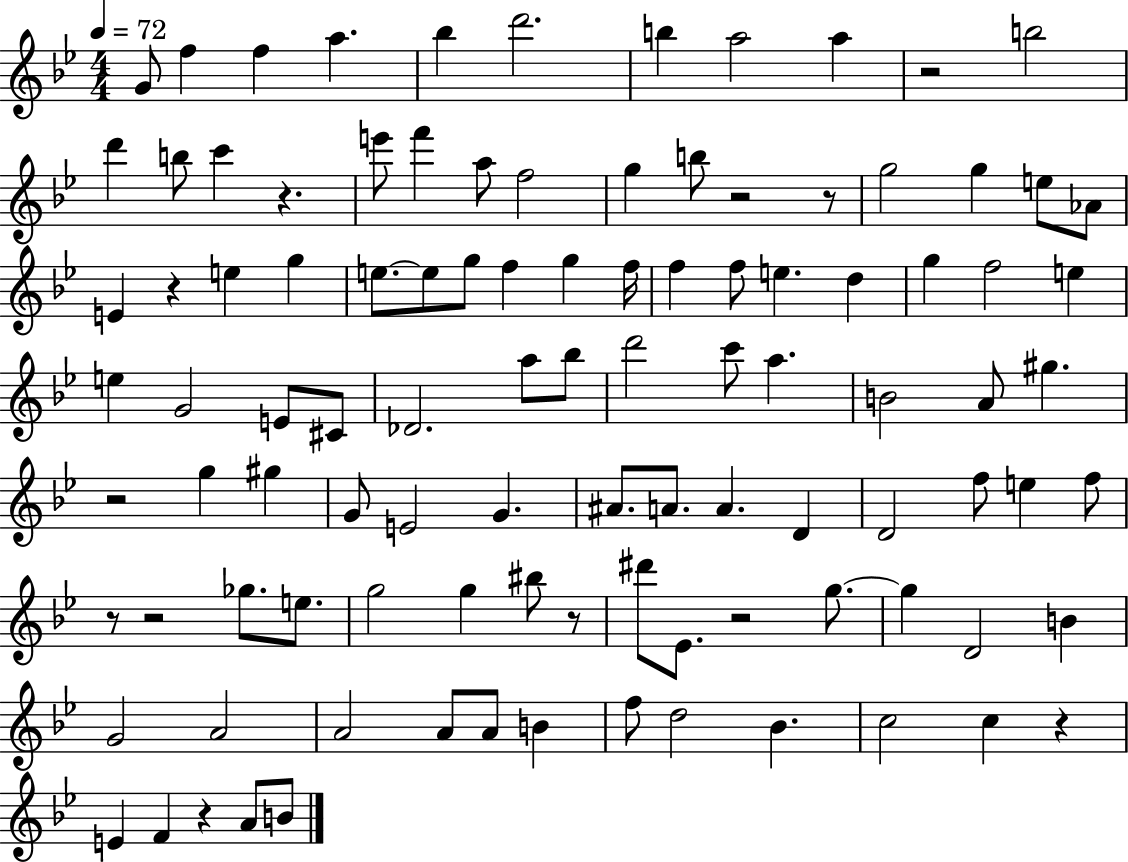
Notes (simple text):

G4/e F5/q F5/q A5/q. Bb5/q D6/h. B5/q A5/h A5/q R/h B5/h D6/q B5/e C6/q R/q. E6/e F6/q A5/e F5/h G5/q B5/e R/h R/e G5/h G5/q E5/e Ab4/e E4/q R/q E5/q G5/q E5/e. E5/e G5/e F5/q G5/q F5/s F5/q F5/e E5/q. D5/q G5/q F5/h E5/q E5/q G4/h E4/e C#4/e Db4/h. A5/e Bb5/e D6/h C6/e A5/q. B4/h A4/e G#5/q. R/h G5/q G#5/q G4/e E4/h G4/q. A#4/e. A4/e. A4/q. D4/q D4/h F5/e E5/q F5/e R/e R/h Gb5/e. E5/e. G5/h G5/q B#5/e R/e D#6/e Eb4/e. R/h G5/e. G5/q D4/h B4/q G4/h A4/h A4/h A4/e A4/e B4/q F5/e D5/h Bb4/q. C5/h C5/q R/q E4/q F4/q R/q A4/e B4/e